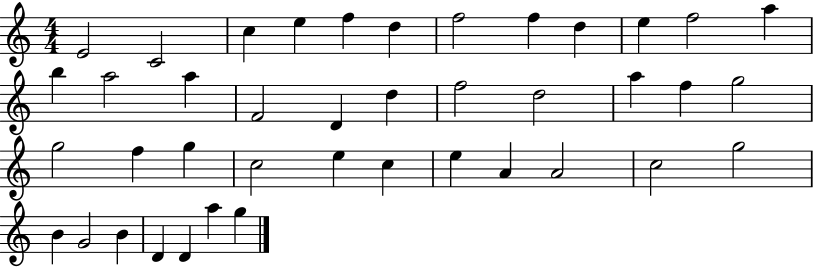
E4/h C4/h C5/q E5/q F5/q D5/q F5/h F5/q D5/q E5/q F5/h A5/q B5/q A5/h A5/q F4/h D4/q D5/q F5/h D5/h A5/q F5/q G5/h G5/h F5/q G5/q C5/h E5/q C5/q E5/q A4/q A4/h C5/h G5/h B4/q G4/h B4/q D4/q D4/q A5/q G5/q